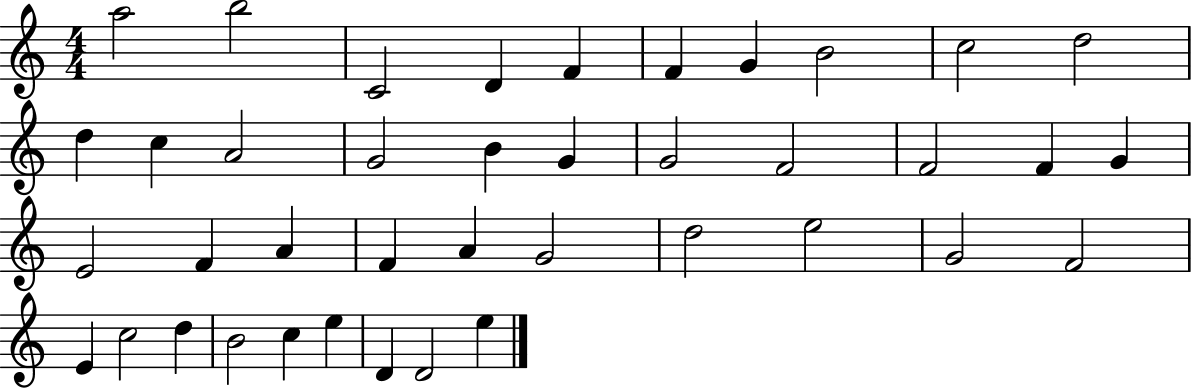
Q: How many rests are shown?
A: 0